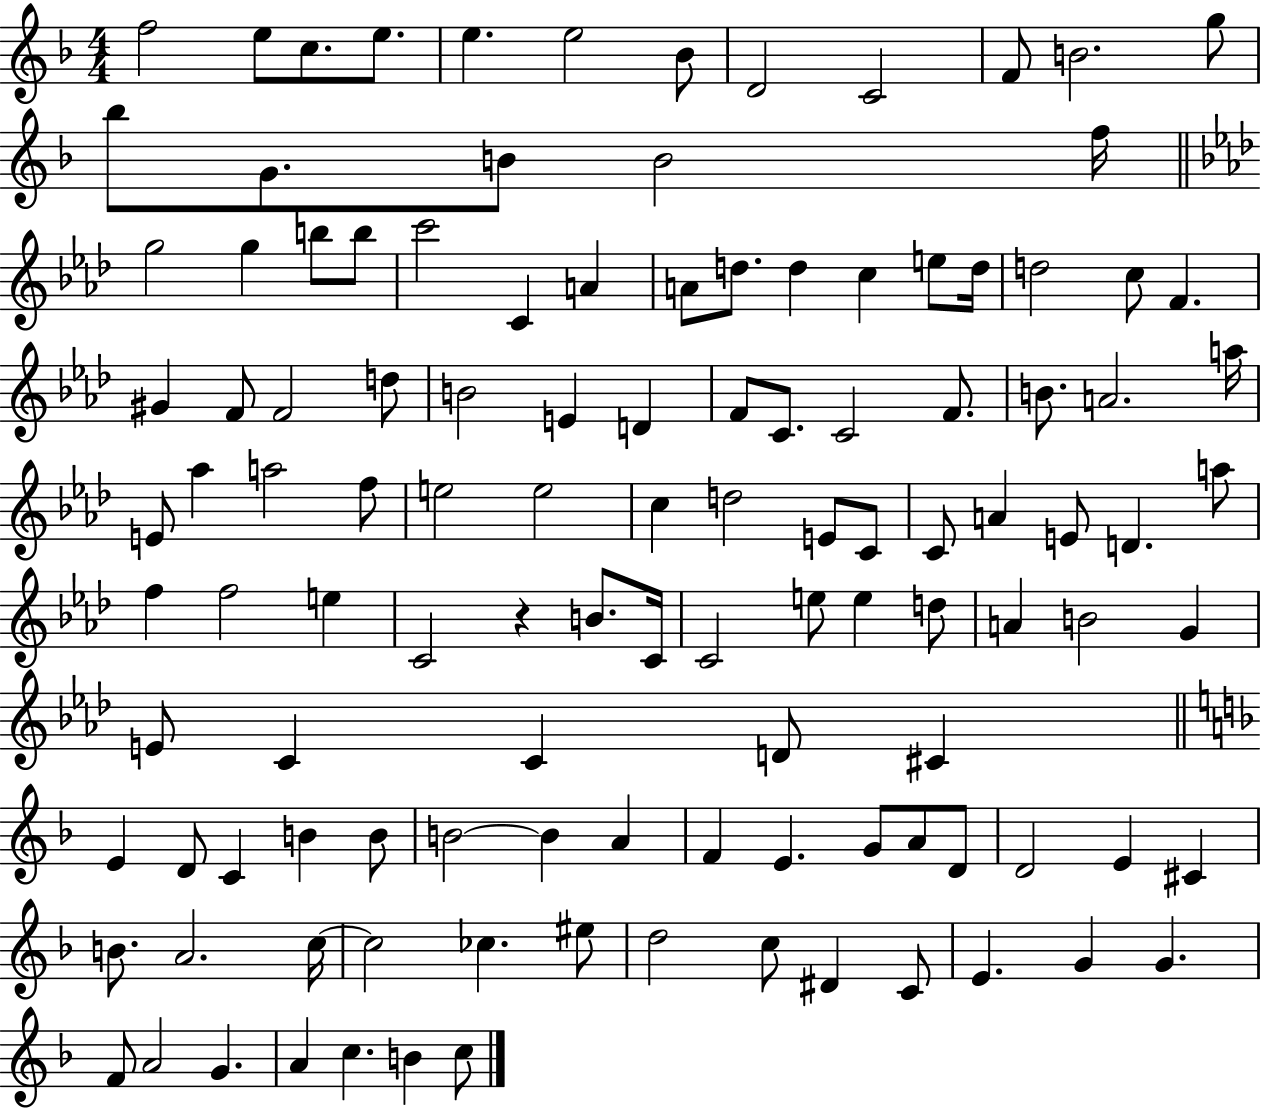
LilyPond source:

{
  \clef treble
  \numericTimeSignature
  \time 4/4
  \key f \major
  f''2 e''8 c''8. e''8. | e''4. e''2 bes'8 | d'2 c'2 | f'8 b'2. g''8 | \break bes''8 g'8. b'8 b'2 f''16 | \bar "||" \break \key aes \major g''2 g''4 b''8 b''8 | c'''2 c'4 a'4 | a'8 d''8. d''4 c''4 e''8 d''16 | d''2 c''8 f'4. | \break gis'4 f'8 f'2 d''8 | b'2 e'4 d'4 | f'8 c'8. c'2 f'8. | b'8. a'2. a''16 | \break e'8 aes''4 a''2 f''8 | e''2 e''2 | c''4 d''2 e'8 c'8 | c'8 a'4 e'8 d'4. a''8 | \break f''4 f''2 e''4 | c'2 r4 b'8. c'16 | c'2 e''8 e''4 d''8 | a'4 b'2 g'4 | \break e'8 c'4 c'4 d'8 cis'4 | \bar "||" \break \key f \major e'4 d'8 c'4 b'4 b'8 | b'2~ b'4 a'4 | f'4 e'4. g'8 a'8 d'8 | d'2 e'4 cis'4 | \break b'8. a'2. c''16~ | c''2 ces''4. eis''8 | d''2 c''8 dis'4 c'8 | e'4. g'4 g'4. | \break f'8 a'2 g'4. | a'4 c''4. b'4 c''8 | \bar "|."
}